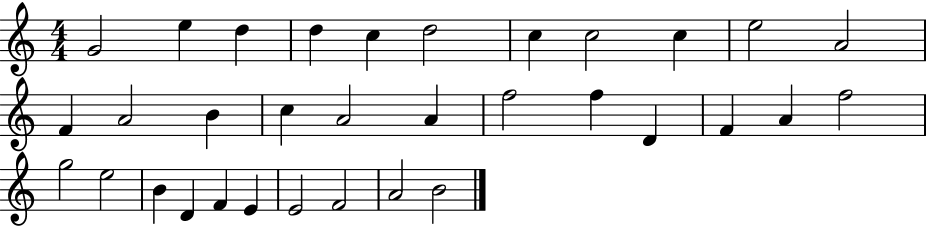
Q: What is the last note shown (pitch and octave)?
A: B4